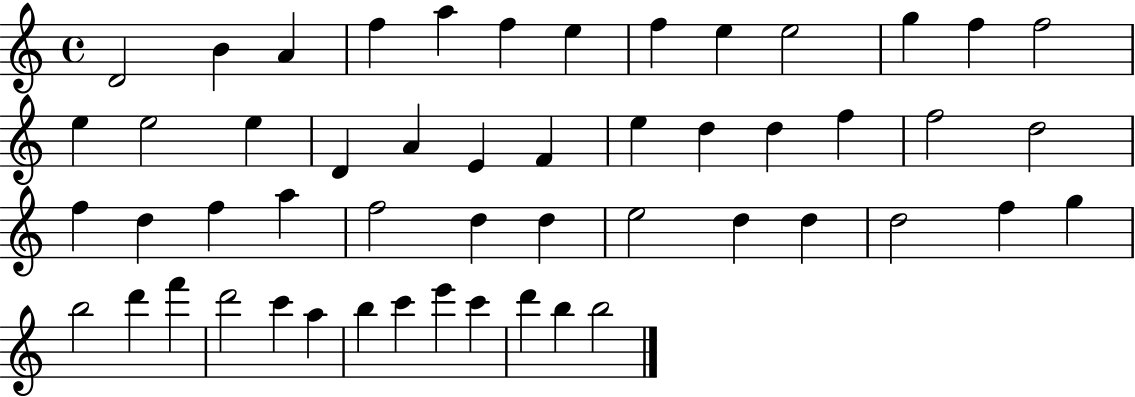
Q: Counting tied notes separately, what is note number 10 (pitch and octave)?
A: E5